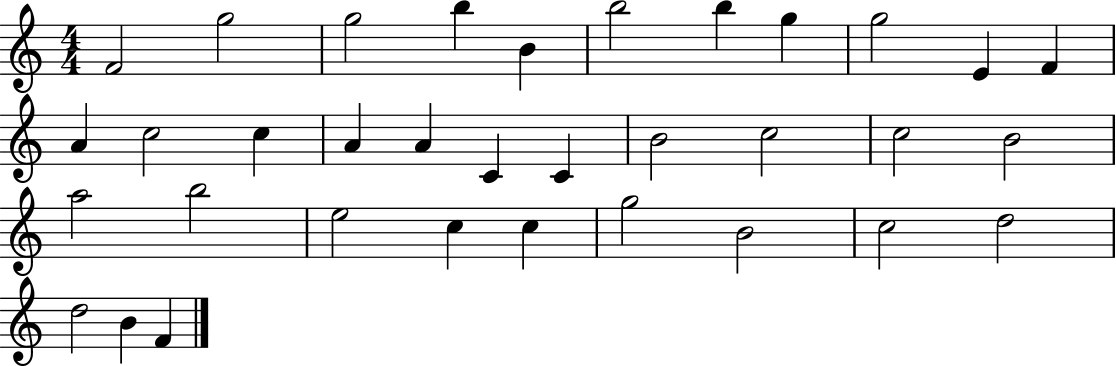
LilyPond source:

{
  \clef treble
  \numericTimeSignature
  \time 4/4
  \key c \major
  f'2 g''2 | g''2 b''4 b'4 | b''2 b''4 g''4 | g''2 e'4 f'4 | \break a'4 c''2 c''4 | a'4 a'4 c'4 c'4 | b'2 c''2 | c''2 b'2 | \break a''2 b''2 | e''2 c''4 c''4 | g''2 b'2 | c''2 d''2 | \break d''2 b'4 f'4 | \bar "|."
}